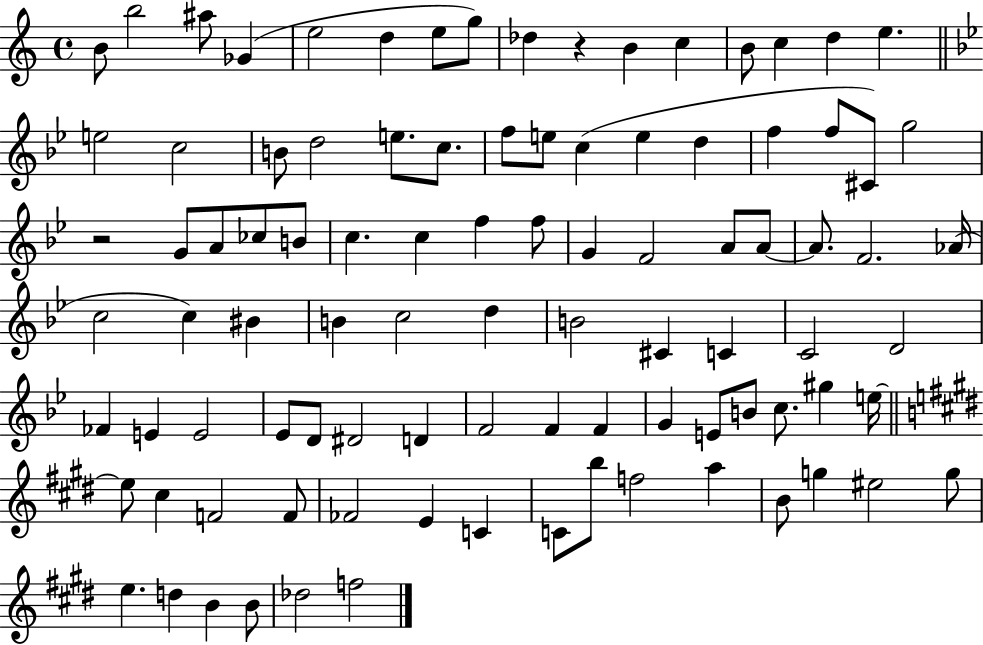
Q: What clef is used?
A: treble